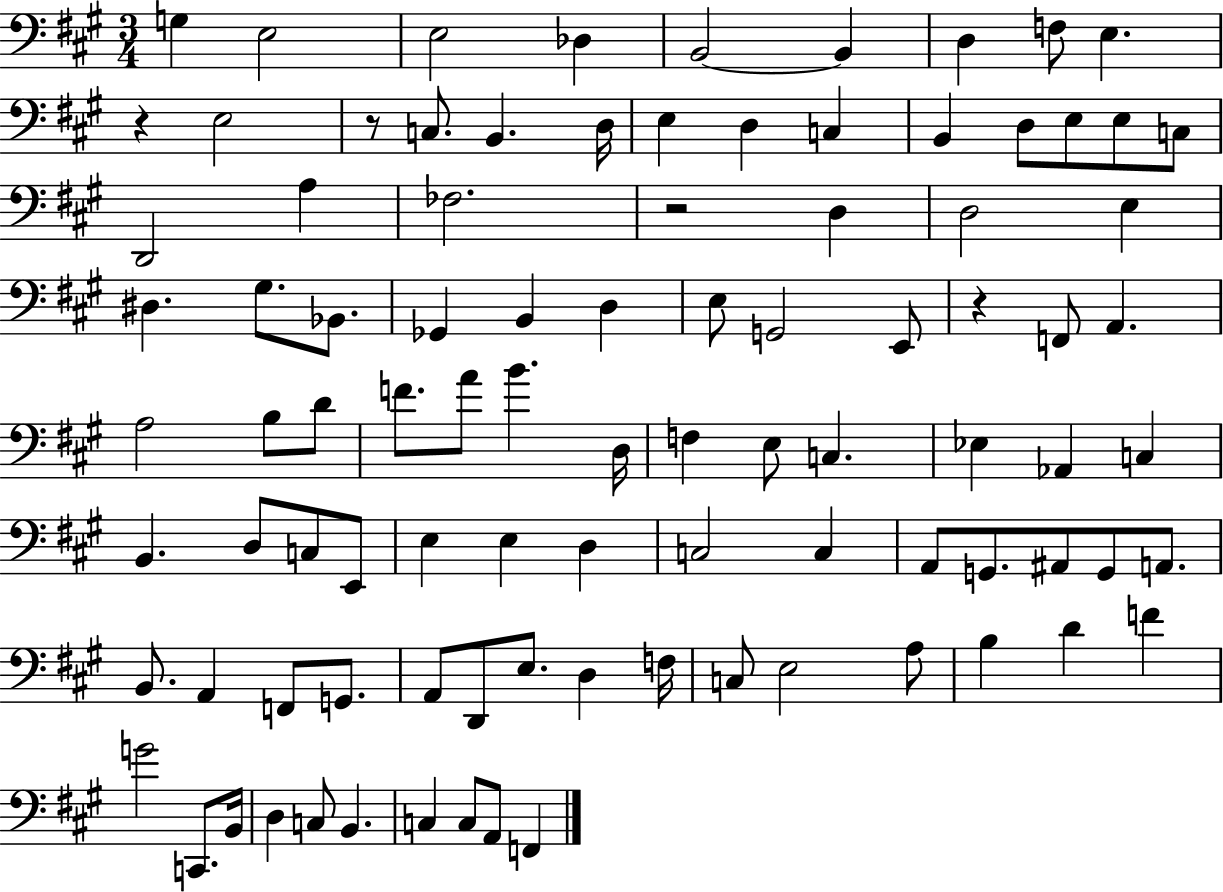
X:1
T:
M:3/4
L:1/8
K:A clef=bass
=G,2 E,4 | E,4 _D,2 | B,,4- B,,2 | D,2 =F, E,3 |
z2 E,4 | z =C,3/2 B,,3 D,/2 | E,2 D,2 =C,2 | B,,2 D, E, E, =C, |
D,,4 A,2 | _F,6 | z4 D,2 | D,4 E,2 |
^D,3 G,3/2 _B,,3/2 | _G,,2 B,,2 D,2 | E, =G,,4 E,, | z2 =F,, A,,3 |
A,4 B, D | =F3/2 A B3 D,/2 | =F,2 E, =C,3 | _E,2 _A,,2 =C,2 |
B,,3 D, =C, E,, | E,2 E,2 D,2 | =C,4 =C,2 | A,, =G,,3/2 ^A,, =G,, =A,,3/2 |
B,,3/2 A,,2 =F,, =G,,3/2 | A,, D,, E,3/2 D,2 =F,/2 | =C, E,4 A, | B,2 D2 =F2 |
=G4 =C,,3/2 B,,/2 | D,2 =C, B,,3 | =C,2 =C, A,, =F,,2 |]